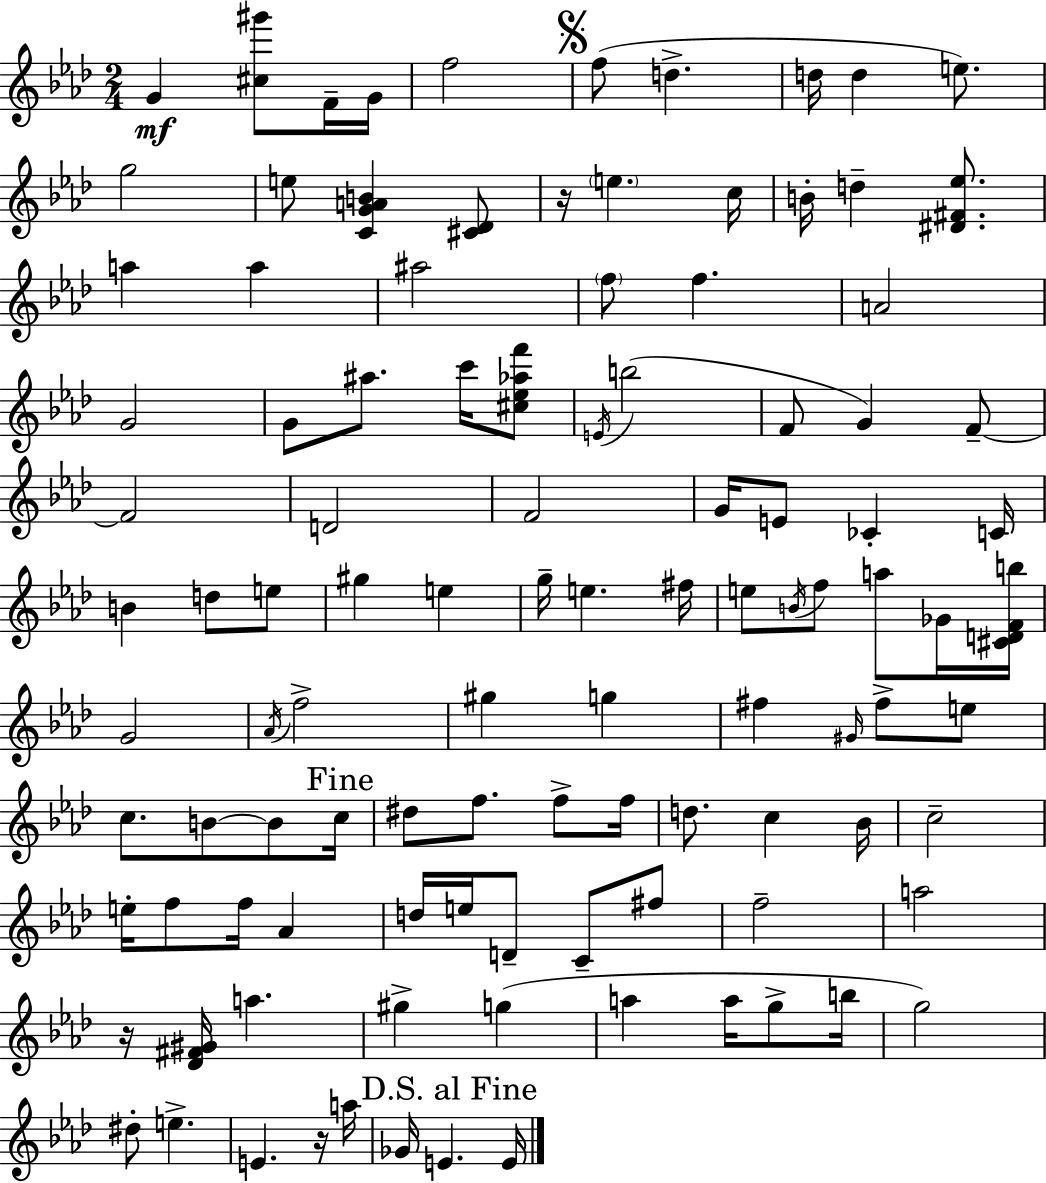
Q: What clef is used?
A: treble